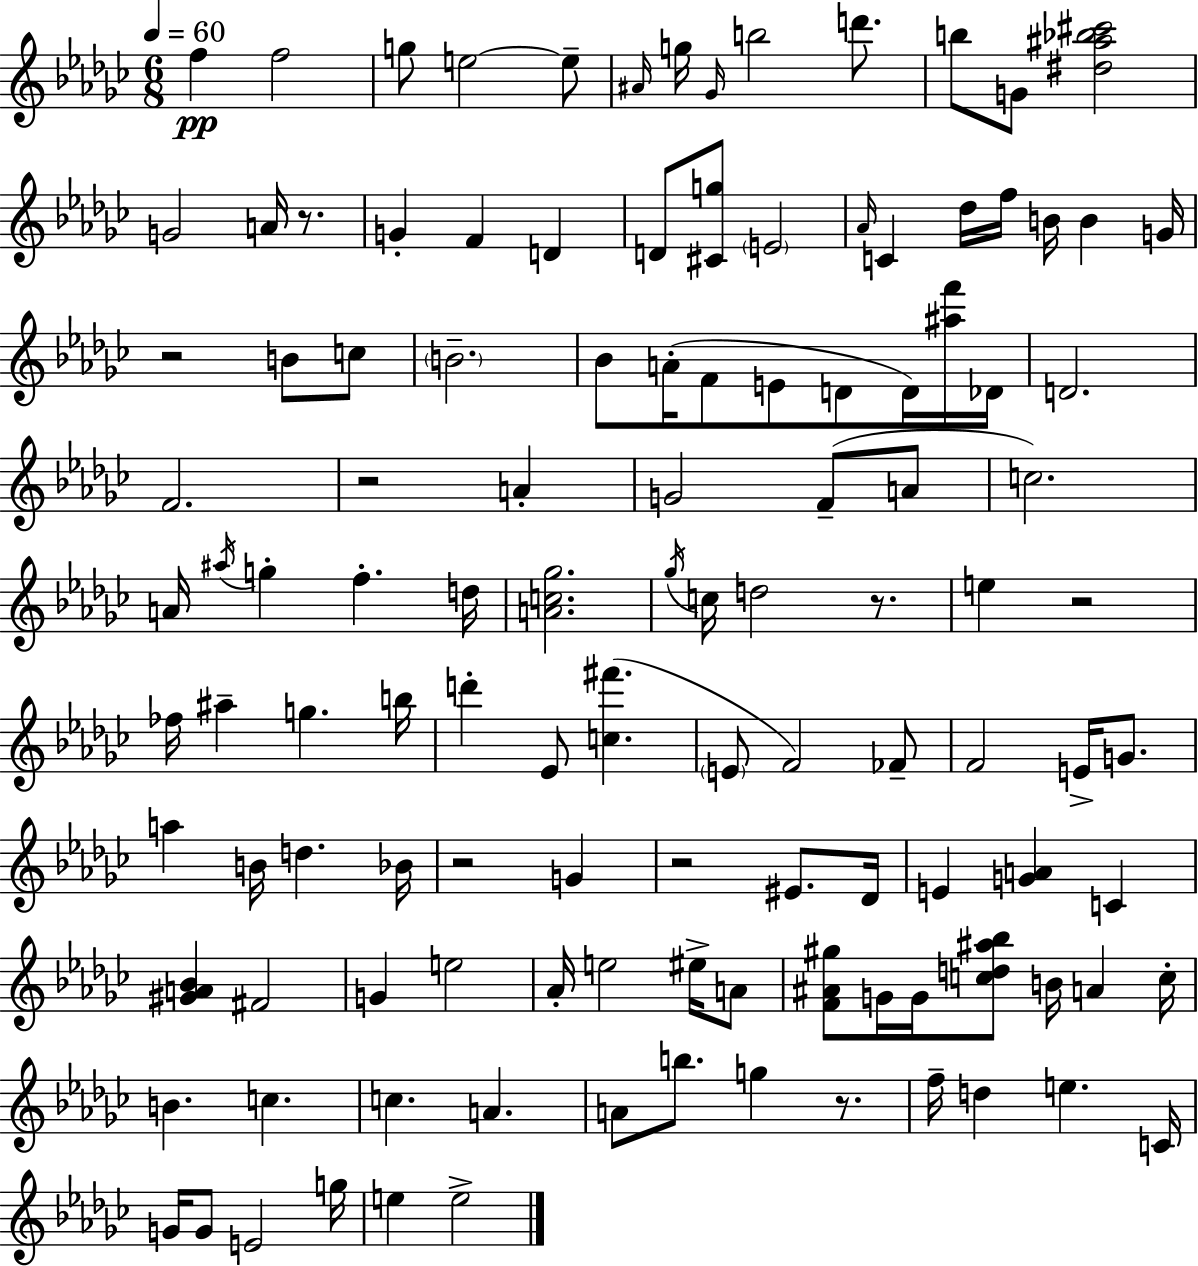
F5/q F5/h G5/e E5/h E5/e {A#4/s} G5/s {Gb4/s} B5/h D6/e. B5/e G4/e [D#5,A#5,Bb5,C#6]/h G4/h A4/s R/e. G4/q F4/q D4/q D4/e [C#4,G5]/e E4/h {Ab4/s} C4/q Db5/s F5/s B4/s B4/q G4/s R/h B4/e C5/e B4/h. Bb4/e A4/s F4/e E4/e D4/e D4/s [A#5,F6]/s Db4/s D4/h. F4/h. R/h A4/q G4/h F4/e A4/e C5/h. A4/s {A#5/s} G5/q F5/q. D5/s [A4,C5,Gb5]/h. {Gb5/s} C5/s D5/h R/e. E5/q R/h Fb5/s A#5/q G5/q. B5/s D6/q Eb4/e [C5,F#6]/q. E4/e F4/h Fb4/e F4/h E4/s G4/e. A5/q B4/s D5/q. Bb4/s R/h G4/q R/h E#4/e. Db4/s E4/q [G4,A4]/q C4/q [G#4,A4,Bb4]/q F#4/h G4/q E5/h Ab4/s E5/h E#5/s A4/e [F4,A#4,G#5]/e G4/s G4/s [C5,D5,A#5,Bb5]/e B4/s A4/q C5/s B4/q. C5/q. C5/q. A4/q. A4/e B5/e. G5/q R/e. F5/s D5/q E5/q. C4/s G4/s G4/e E4/h G5/s E5/q E5/h